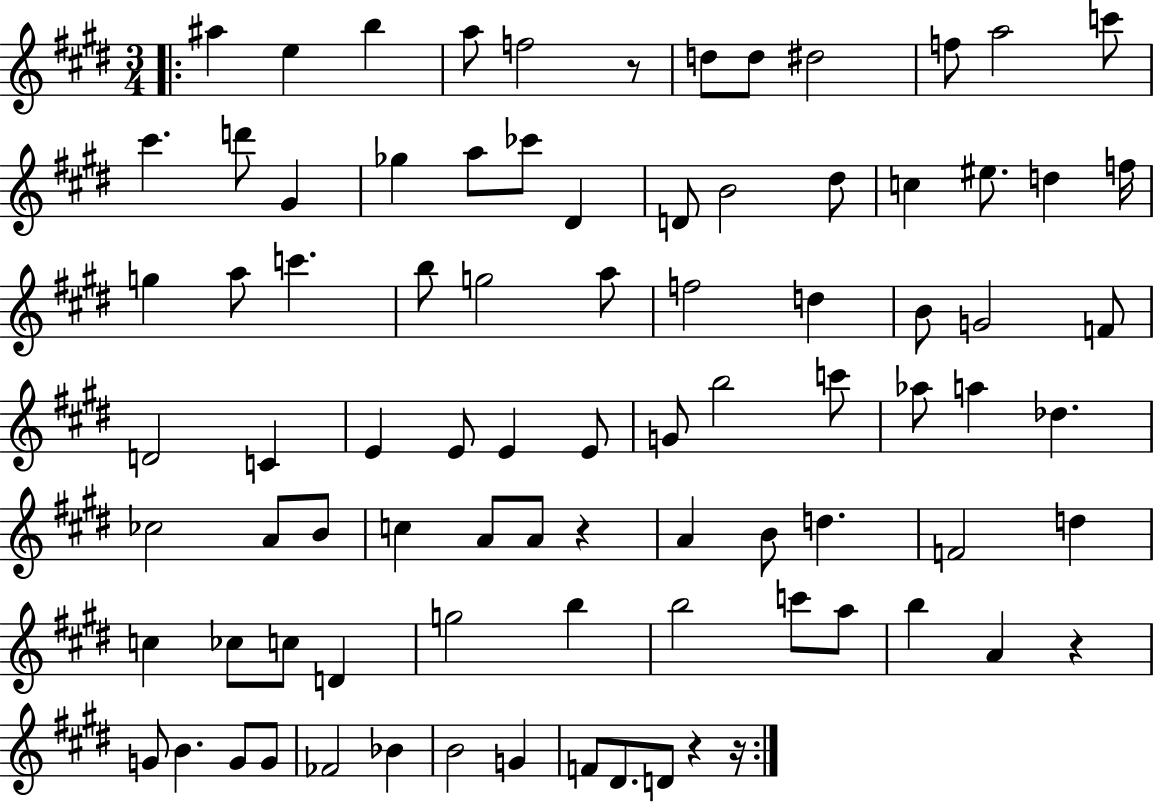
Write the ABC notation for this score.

X:1
T:
M:3/4
L:1/8
K:E
|: ^a2 e2 b2 | a =f4 z | =d =d ^d4 | =f a4 =c' |
c'3 =d' G2 | _g2 a _c' D2 | =D B4 ^d | =c2 ^e3/2 =d2 =f/2 |
=g2 a =c'3 | b =g4 a | =f4 =d2 | B =G4 =F |
=D4 =C2 | E2 E E2 E | =G b4 =c' | _a =a2 _d3 |
_c4 A B | =c2 A A z2 | A2 B =d3 | =F4 =d2 |
=c2 _c =c =D2 | =g4 b2 | b4 =c' a | b2 A2 z2 |
=G B3 =G =G | _F4 _B2 | B4 =G2 | =F D3/2 =D z2 z/2 :|